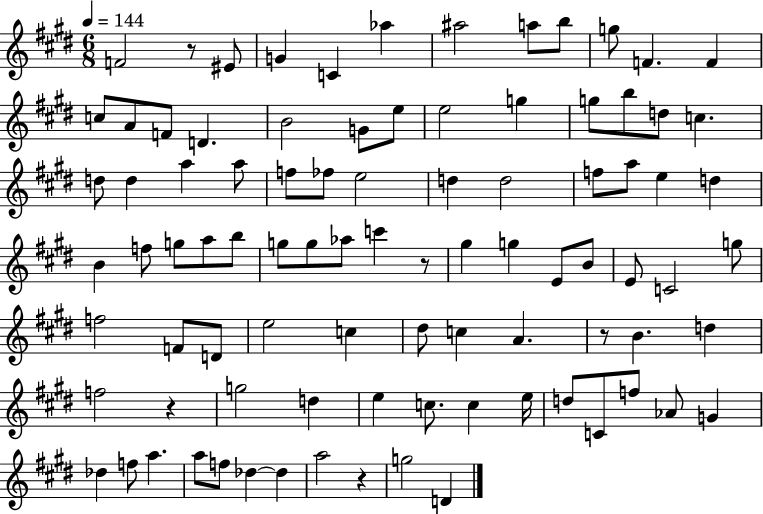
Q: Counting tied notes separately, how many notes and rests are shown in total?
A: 90